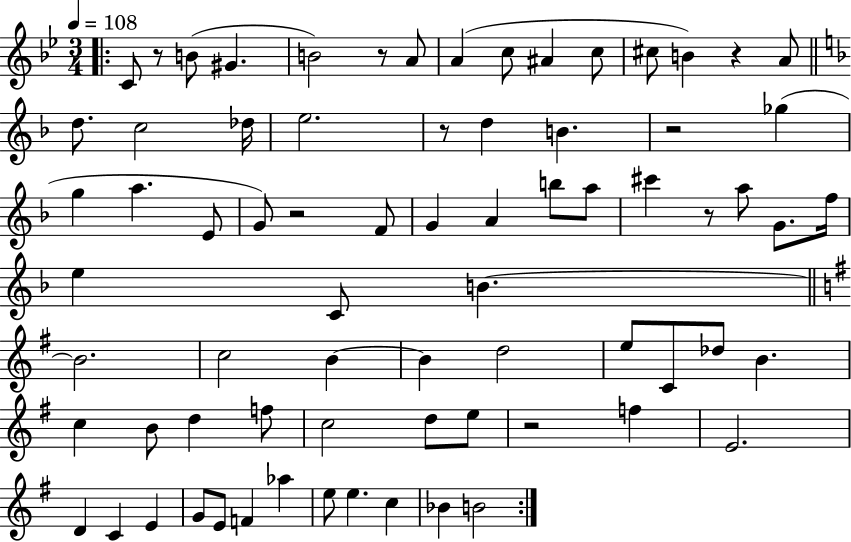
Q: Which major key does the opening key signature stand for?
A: Bb major